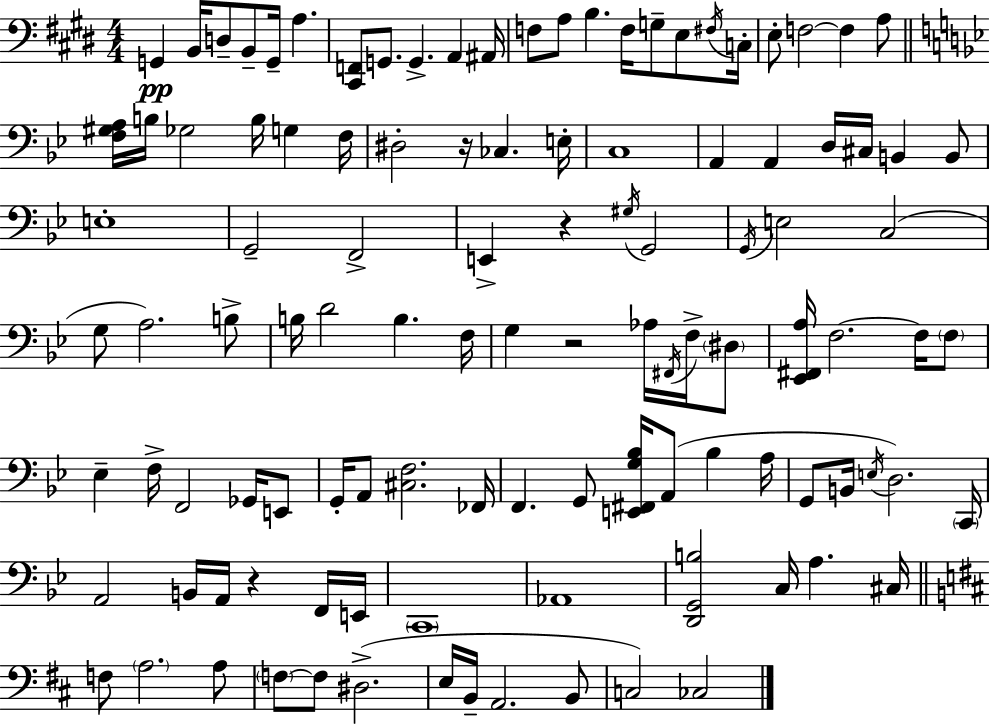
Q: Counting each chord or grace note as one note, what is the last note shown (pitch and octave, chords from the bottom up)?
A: Cb3